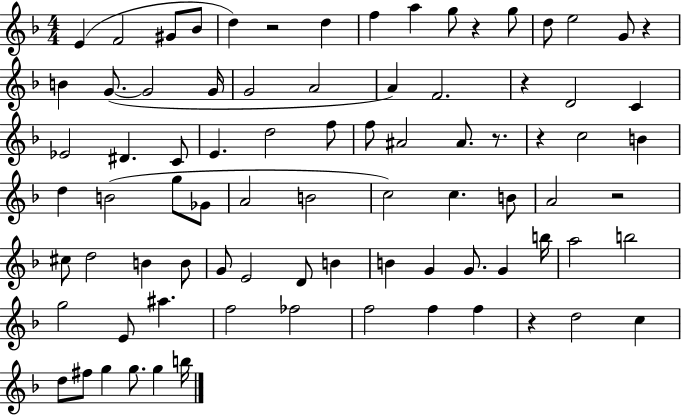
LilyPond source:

{
  \clef treble
  \numericTimeSignature
  \time 4/4
  \key f \major
  e'4( f'2 gis'8 bes'8 | d''4) r2 d''4 | f''4 a''4 g''8 r4 g''8 | d''8 e''2 g'8 r4 | \break b'4 g'8.~( g'2 g'16 | g'2 a'2 | a'4) f'2. | r4 d'2 c'4 | \break ees'2 dis'4. c'8 | e'4. d''2 f''8 | f''8 ais'2 ais'8. r8. | r4 c''2 b'4 | \break d''4 b'2( g''8 ges'8 | a'2 b'2 | c''2) c''4. b'8 | a'2 r2 | \break cis''8 d''2 b'4 b'8 | g'8 e'2 d'8 b'4 | b'4 g'4 g'8. g'4 b''16 | a''2 b''2 | \break g''2 e'8 ais''4. | f''2 fes''2 | f''2 f''4 f''4 | r4 d''2 c''4 | \break d''8 fis''8 g''4 g''8. g''4 b''16 | \bar "|."
}